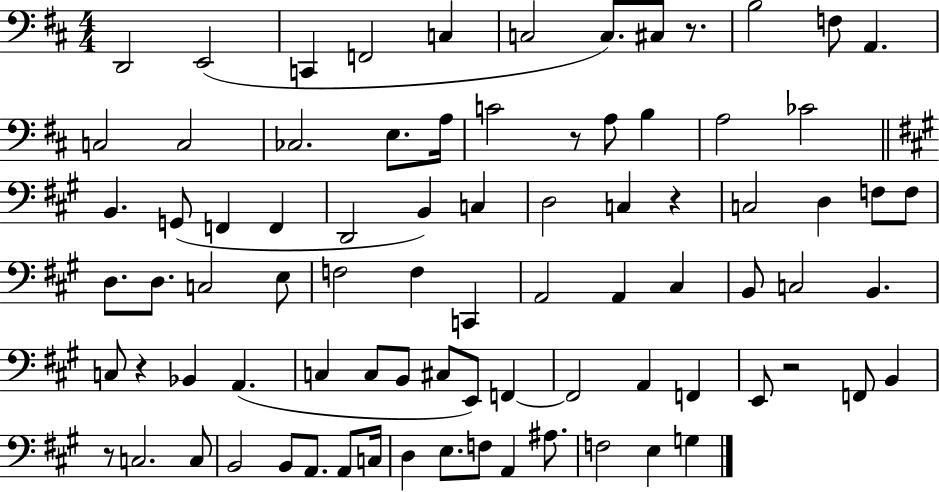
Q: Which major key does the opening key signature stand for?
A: D major